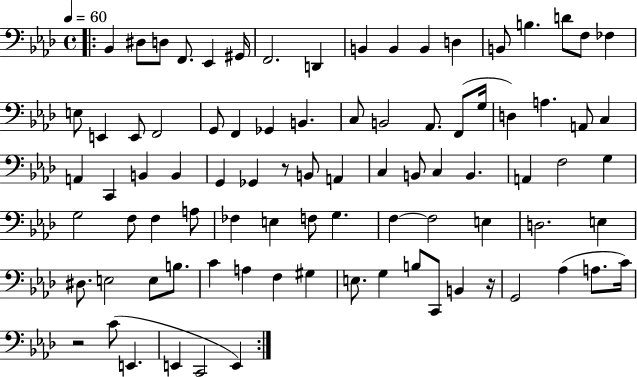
X:1
T:
M:C
L:1/8
Q:1/4=60
K:Ab clef=bass
|: B,,2 ^D, =D, F,,3/2 E,,2 ^G,,/2 | F,,6 =D,,2 | =B,,2 =B,,2 =B,,2 =D,2 | =B,, =B,3 =D F, _F,2 |
=E, =E,,2 =E,, F,,4 | G,, F,,2 _G,,2 =B,,3 | C, =B,,4 A,,3/2 (F,, G,/2 | =D,2) =A,3 =A,, C,2 |
=A,,2 C,,2 =B,,2 =B,,2 | G,,2 _G,,2 z =B,, =A,,2 | C,2 =B,, C,2 =B,,3 | =A,,2 F,4 G,2 |
G,4 F, F,2 =A, | _F,2 =E,2 =F, G,3 | F,2- F,4 =E,2 | =D,6 =E,2 |
^D,3/2 =E,4 =E, =B,3/2 | C2 =A,2 F,2 ^G,2 | =E,3/2 G,2 =B, C,, =B,,2 z/2 | G,,4 (A,2 =A,3/2 C/2) |
z4 (C =E,,3 | =E,,2 C,,4 =E,,2) :|